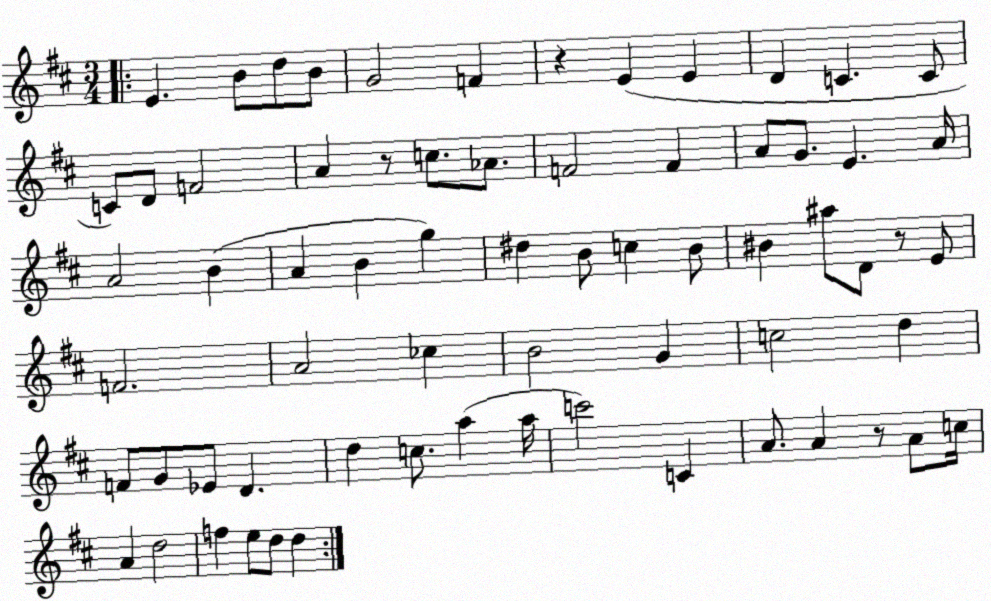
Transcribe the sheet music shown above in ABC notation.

X:1
T:
M:3/4
L:1/8
K:D
|: E3 B d B | G4 =F2 | z2 (E2 E2 | D2 =C3 =C |
=C) D =F4 | A2 z =c3/2 _A3/2 | =F4 =F2 | A G3/2 E3 A/2 |
A4 (B2 | A2 B2 g2) | ^d2 B =c2 B | ^B2 ^a D z E |
=F6 | A4 _c2 | B4 G2 | =c4 d2 |
=F G _E D3 | d2 =c3/2 (a2 a/2 | =c'4) =C2 | A3/2 A2 z A =c/2 |
A2 d4 | =f2 e d d2 :|